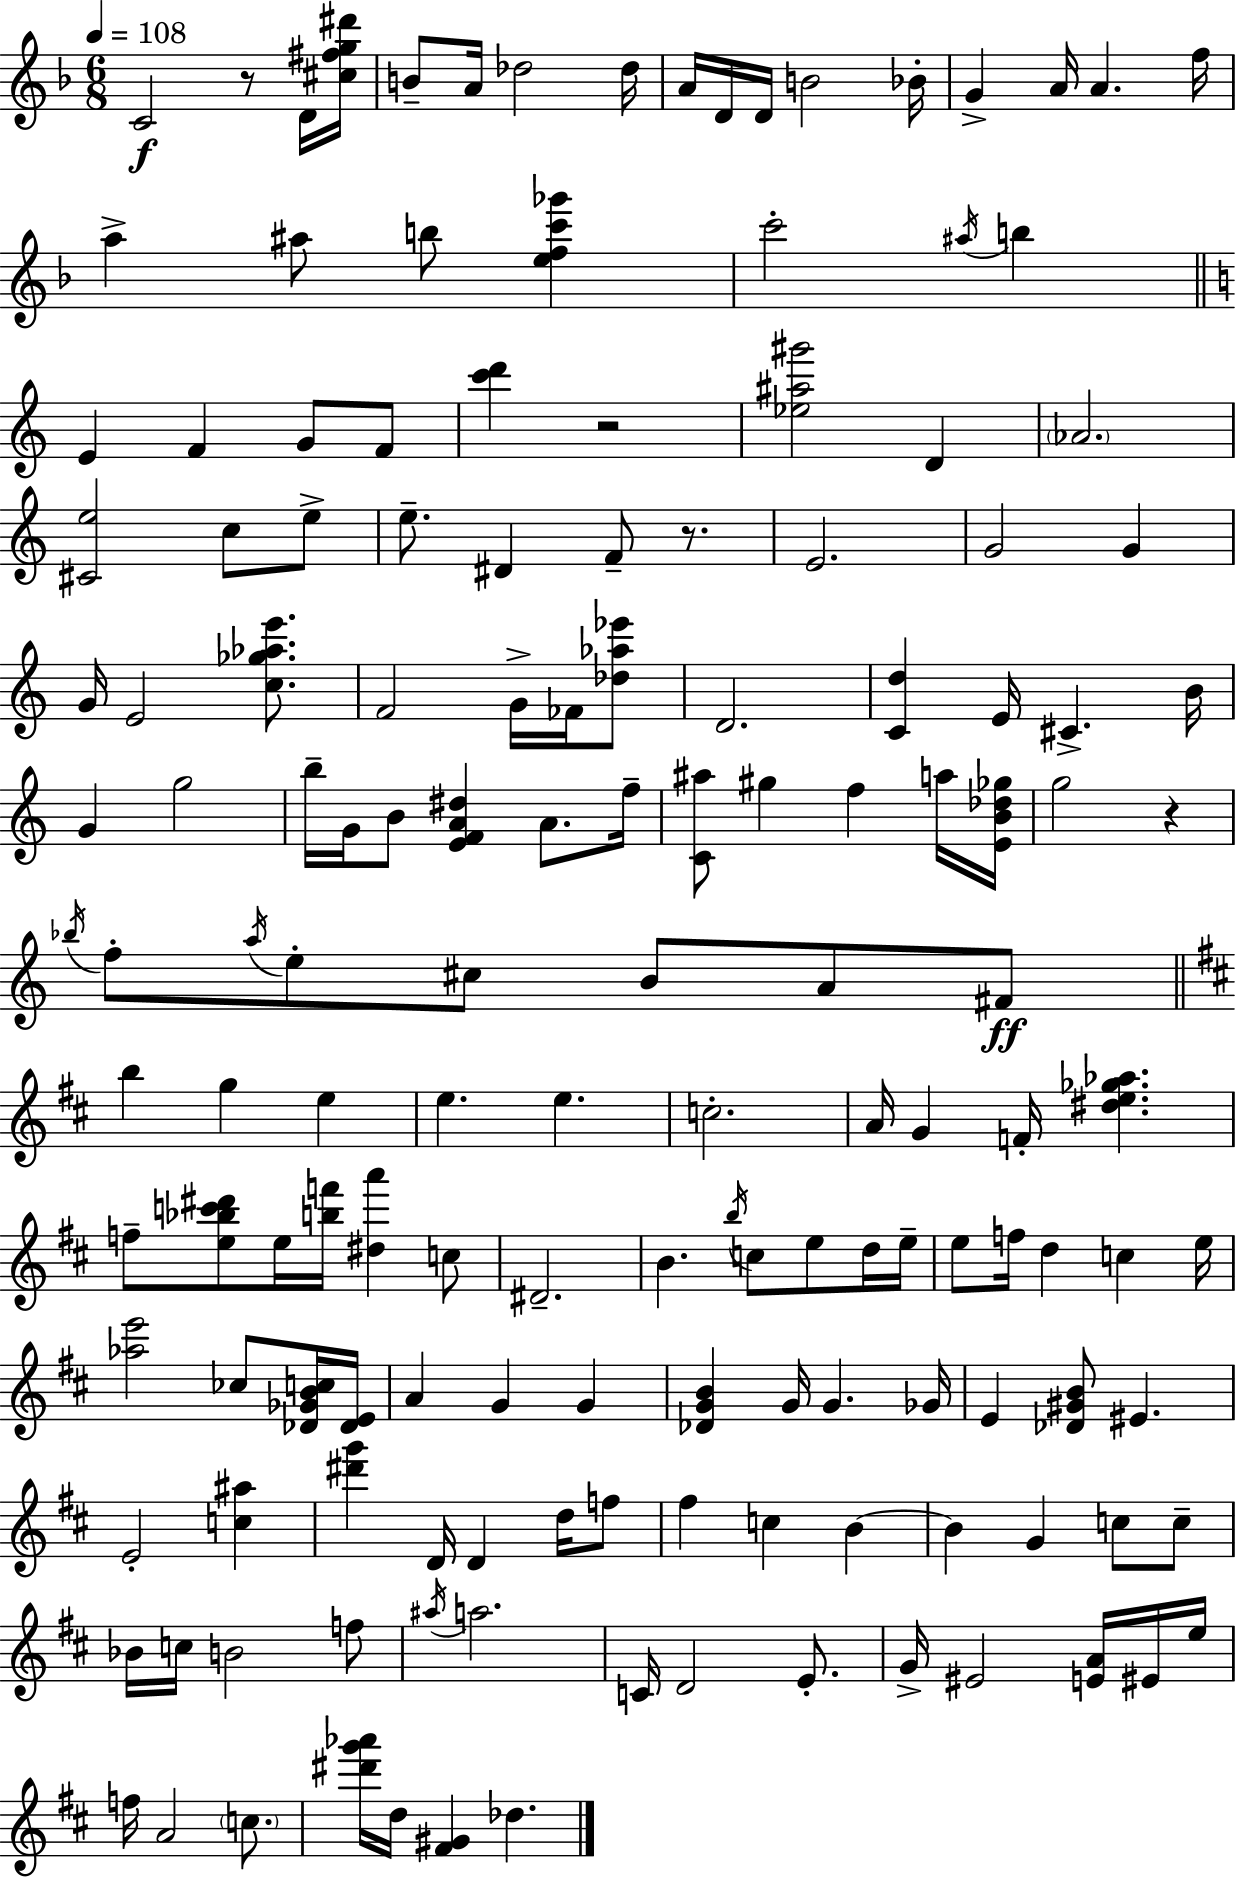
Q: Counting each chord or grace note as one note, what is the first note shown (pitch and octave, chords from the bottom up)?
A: C4